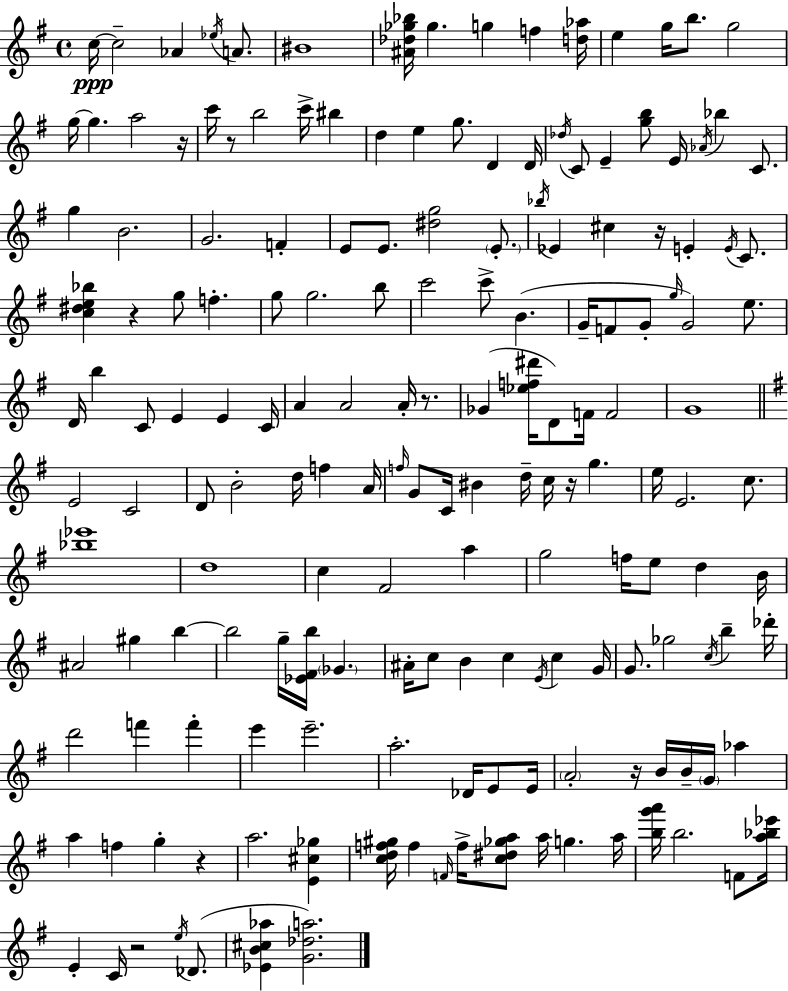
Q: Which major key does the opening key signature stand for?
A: G major